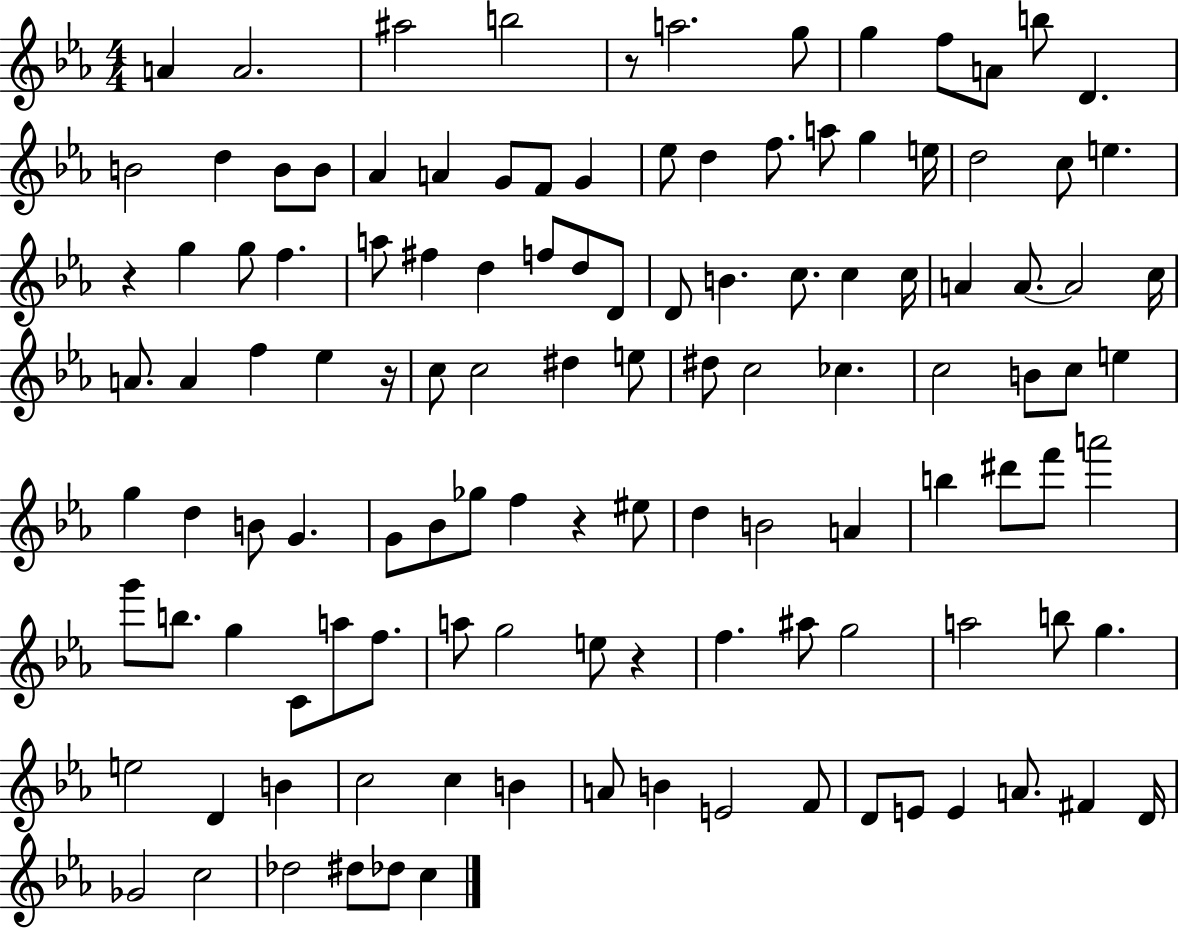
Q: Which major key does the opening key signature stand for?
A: Eb major